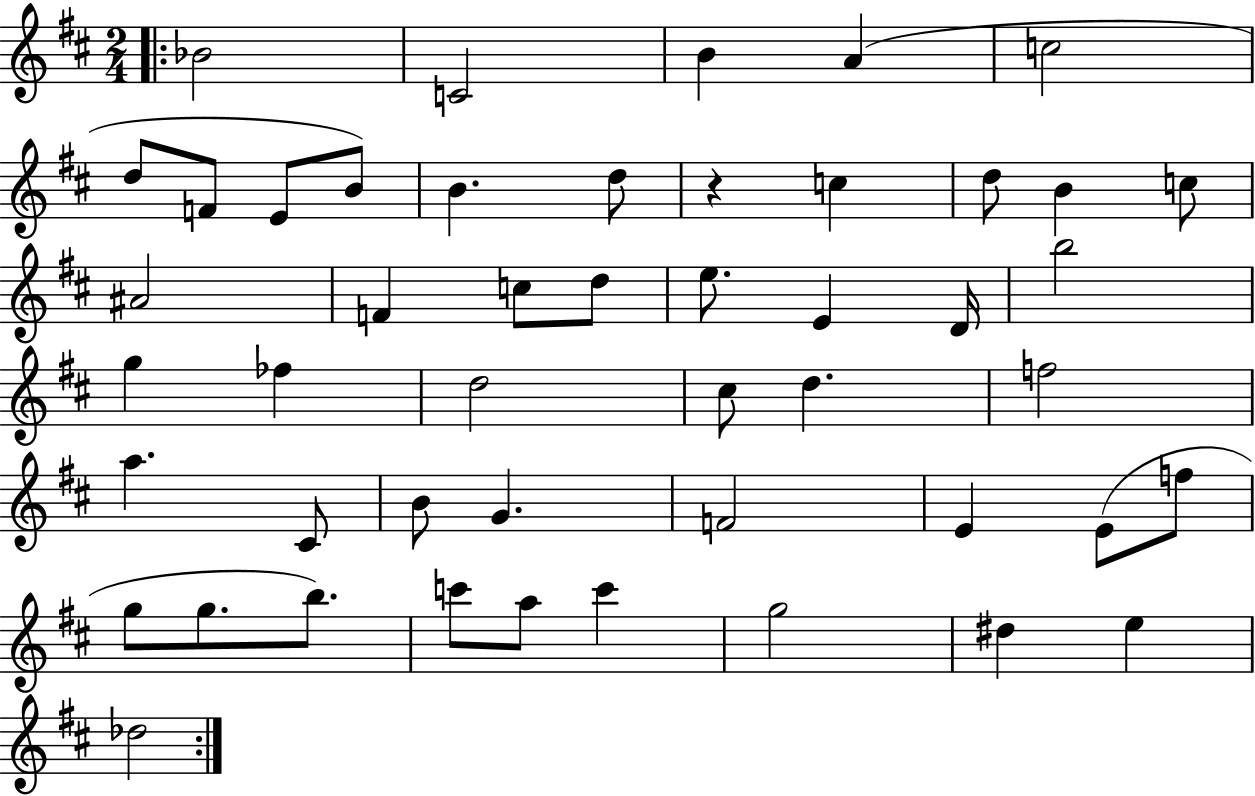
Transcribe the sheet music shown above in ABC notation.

X:1
T:
M:2/4
L:1/8
K:D
|: _B4 | =C4 | B2 (A2 | =c4 |
d =F E B) | B3 d | z2 =c2 | d B2 =c |
^A4 | =F2 =c d | e3/2 E2 D/2 | b4 |
g2 _f2 | d4 | c d3 | =f4 |
a3 C | B G3 | =F4 | E2 (E =f |
g g3/2 b3/2) | =c' a =c'2 | g4 | ^d2 e2 |
_d4 :|